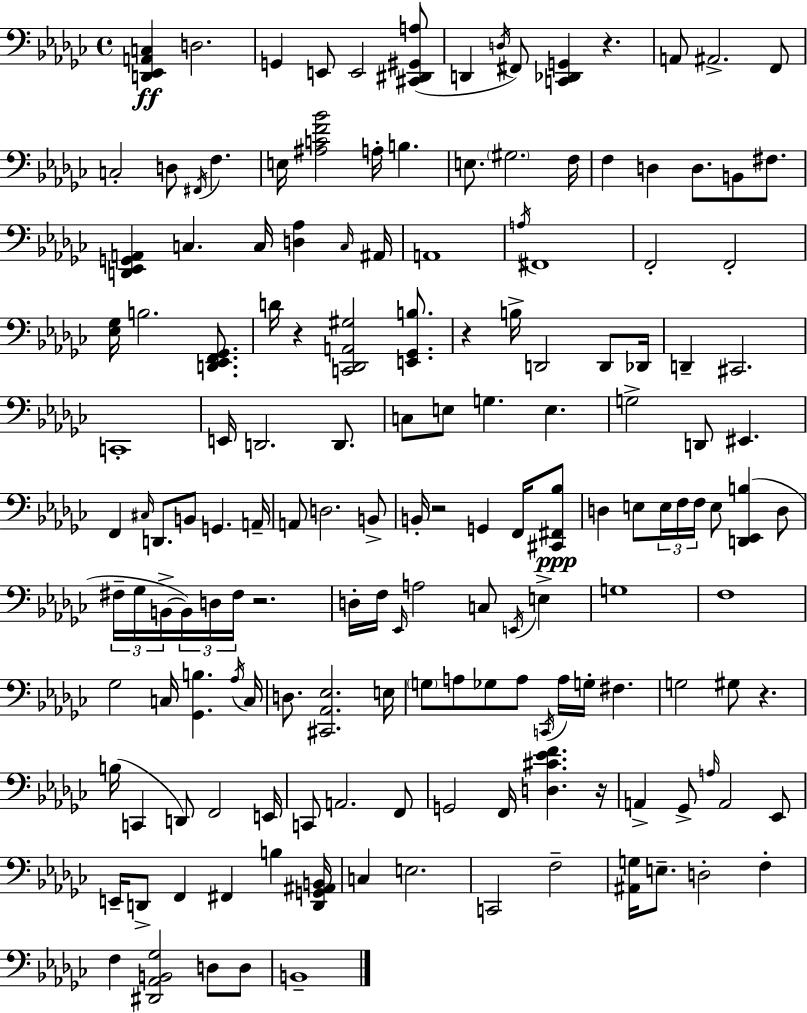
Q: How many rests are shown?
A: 7